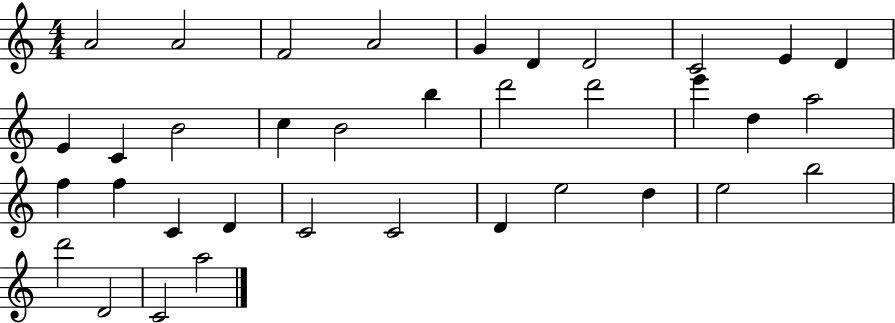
{
  \clef treble
  \numericTimeSignature
  \time 4/4
  \key c \major
  a'2 a'2 | f'2 a'2 | g'4 d'4 d'2 | c'2 e'4 d'4 | \break e'4 c'4 b'2 | c''4 b'2 b''4 | d'''2 d'''2 | e'''4 d''4 a''2 | \break f''4 f''4 c'4 d'4 | c'2 c'2 | d'4 e''2 d''4 | e''2 b''2 | \break d'''2 d'2 | c'2 a''2 | \bar "|."
}